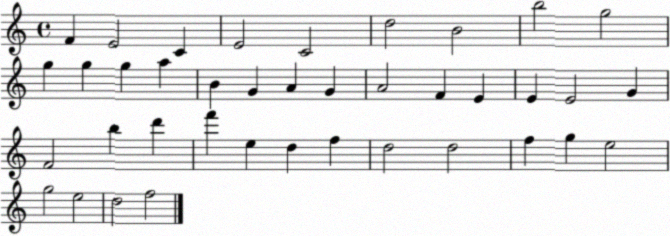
X:1
T:
M:C
L:1/8
K:C
F2 E4 C2 | E4 C4 | d4 B4 | b4 g4 |
g2 g2 g2 a2 | B2 G2 A2 G2 | A4 F2 E2 | E2 E4 G2 |
F4 b2 d'2 | f'2 e2 d2 f2 | d4 d4 | f2 g2 e4 |
g4 e4 | d4 f4 |]